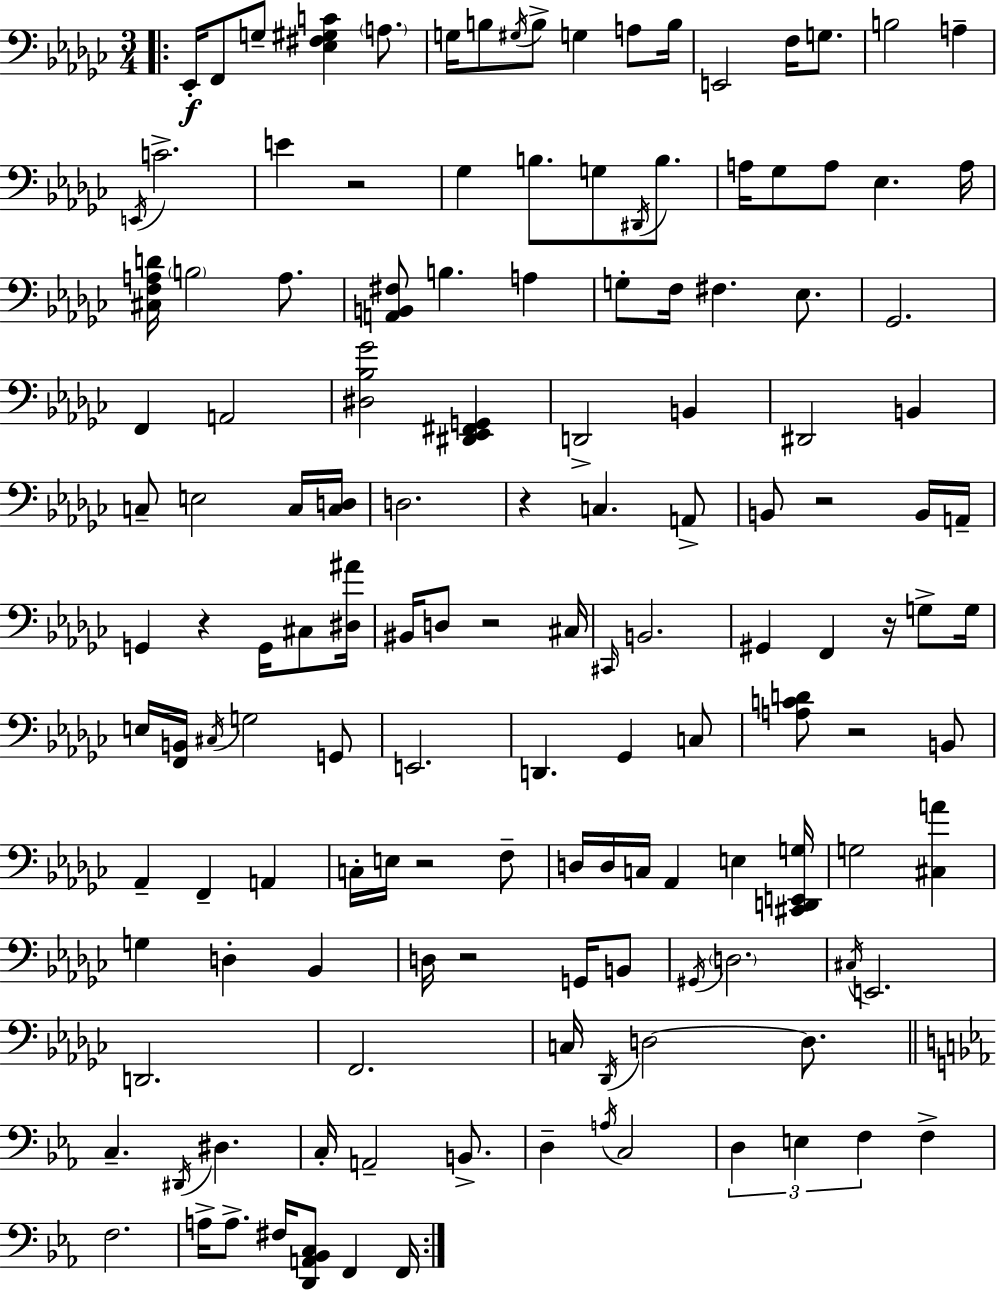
{
  \clef bass
  \numericTimeSignature
  \time 3/4
  \key ees \minor
  \repeat volta 2 { \bar ".|:" ees,16-.\f f,8 g8-- <ees fis gis c'>4 \parenthesize a8. | g16 b8 \acciaccatura { gis16 } b8-> g4 a8 b16 | e,2 f16 g8. | b2 a4-- | \break \acciaccatura { e,16 } c'2.-> | e'4 r2 | ges4 b8. g8 \acciaccatura { dis,16 } b8. | a16 ges8 a8 ees4. a16 | \break <cis f a d'>16 \parenthesize b2 a8. | <a, b, fis>8 b4. a4 | g8-. f16 fis4. ees8. | ges,2. | \break f,4 a,2 | <dis bes ges'>2 <dis, ees, fis, g,>4 | d,2-> b,4 | dis,2 b,4 | \break c8-- e2 c16 <c d>16 | d2. | r4 c4. a,8-> | b,8 r2 b,16 a,16-- | \break g,4 r4 g,16 cis8 <dis ais'>16 | bis,16 d8 r2 cis16 | \grace { cis,16 } b,2. | gis,4 f,4 r16 g8-> g16 | \break e16 <f, b,>16 \acciaccatura { cis16 } g2 g,8 | e,2. | d,4. ges,4 c8 | <a c' d'>8 r2 b,8 | \break aes,4-- f,4-- a,4 | c16-. e16 r2 f8-- | d16 d16 c16 aes,4 e4 <cis, d, e, g>16 | g2 <cis a'>4 | \break g4 d4-. bes,4 | d16 r2 g,16 b,8 | \acciaccatura { gis,16 } \parenthesize d2. | \acciaccatura { cis16 } e,2. | \break d,2. | f,2. | c16 \acciaccatura { des,16 } d2~ d8. | \bar "||" \break \key c \minor c4.-- \acciaccatura { dis,16 } dis4. | c16-. a,2-- b,8.-> | d4-- \acciaccatura { a16 } c2 | \tuplet 3/2 { d4 e4 f4 } f4-> | \break f2. | a16-> a8.-> fis16 <d, a, bes, c>8 f,4 f,16 | }
}